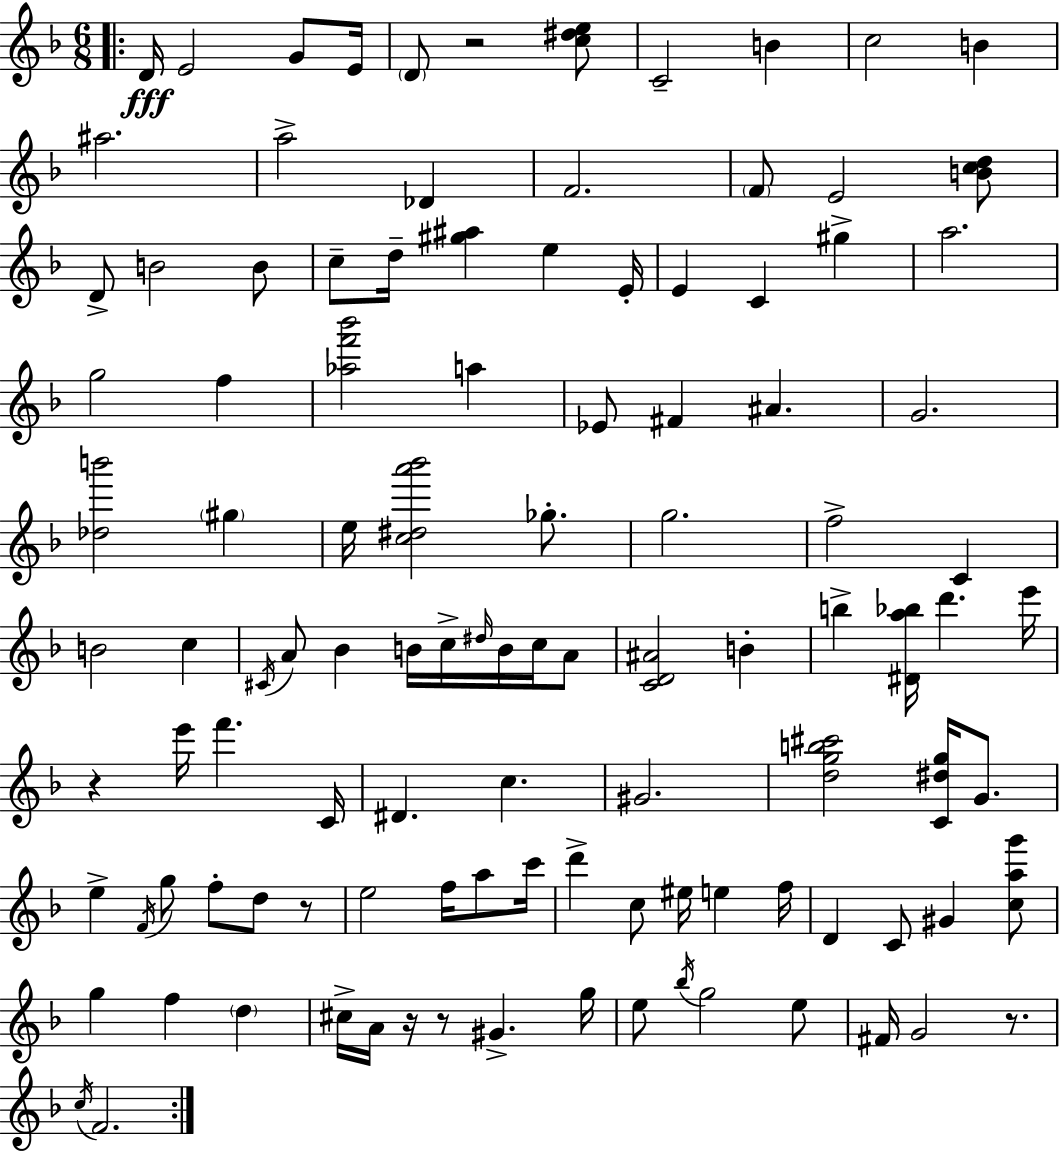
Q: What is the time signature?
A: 6/8